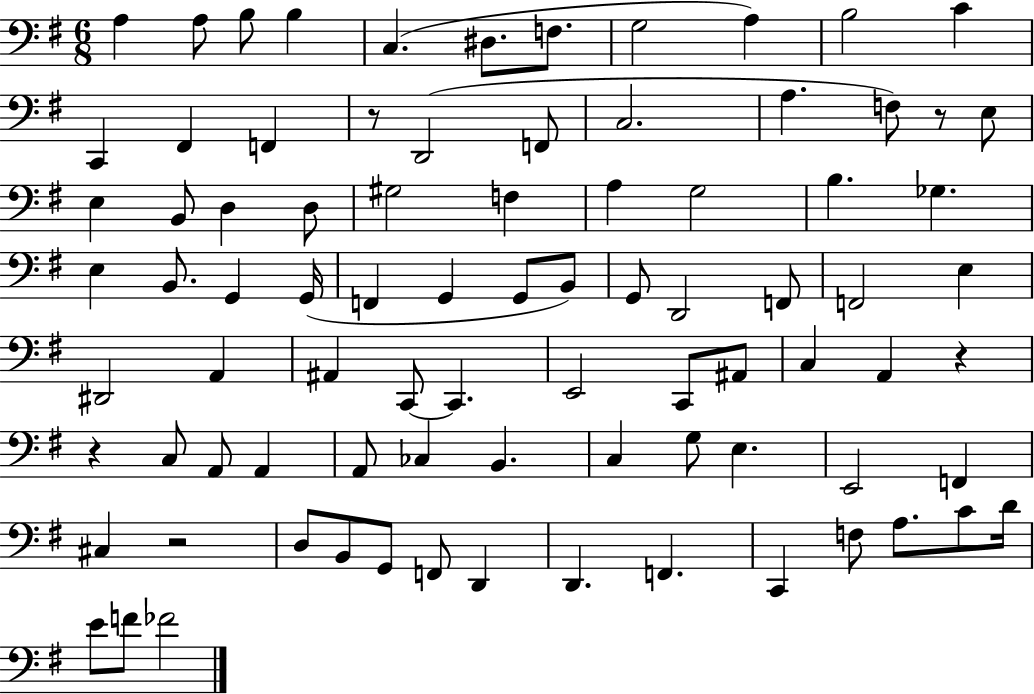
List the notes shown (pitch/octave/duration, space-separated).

A3/q A3/e B3/e B3/q C3/q. D#3/e. F3/e. G3/h A3/q B3/h C4/q C2/q F#2/q F2/q R/e D2/h F2/e C3/h. A3/q. F3/e R/e E3/e E3/q B2/e D3/q D3/e G#3/h F3/q A3/q G3/h B3/q. Gb3/q. E3/q B2/e. G2/q G2/s F2/q G2/q G2/e B2/e G2/e D2/h F2/e F2/h E3/q D#2/h A2/q A#2/q C2/e C2/q. E2/h C2/e A#2/e C3/q A2/q R/q R/q C3/e A2/e A2/q A2/e Cb3/q B2/q. C3/q G3/e E3/q. E2/h F2/q C#3/q R/h D3/e B2/e G2/e F2/e D2/q D2/q. F2/q. C2/q F3/e A3/e. C4/e D4/s E4/e F4/e Fb4/h